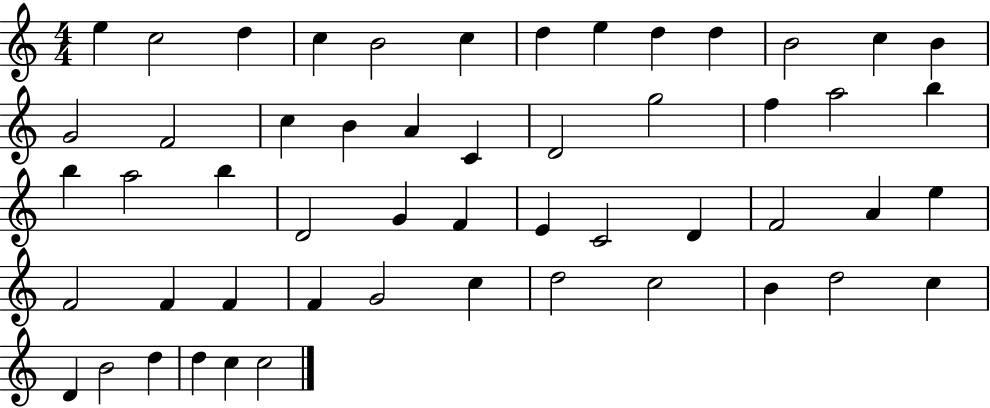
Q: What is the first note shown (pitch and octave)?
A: E5